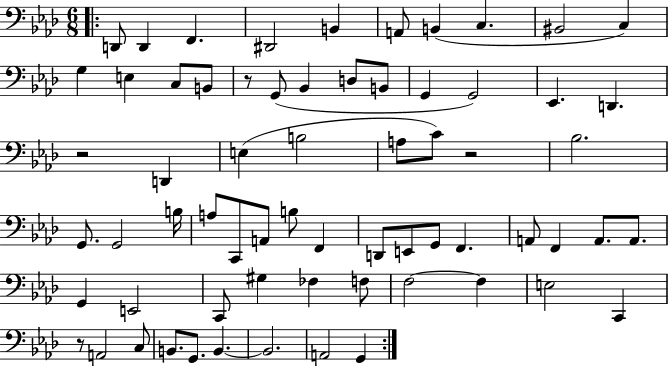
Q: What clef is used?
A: bass